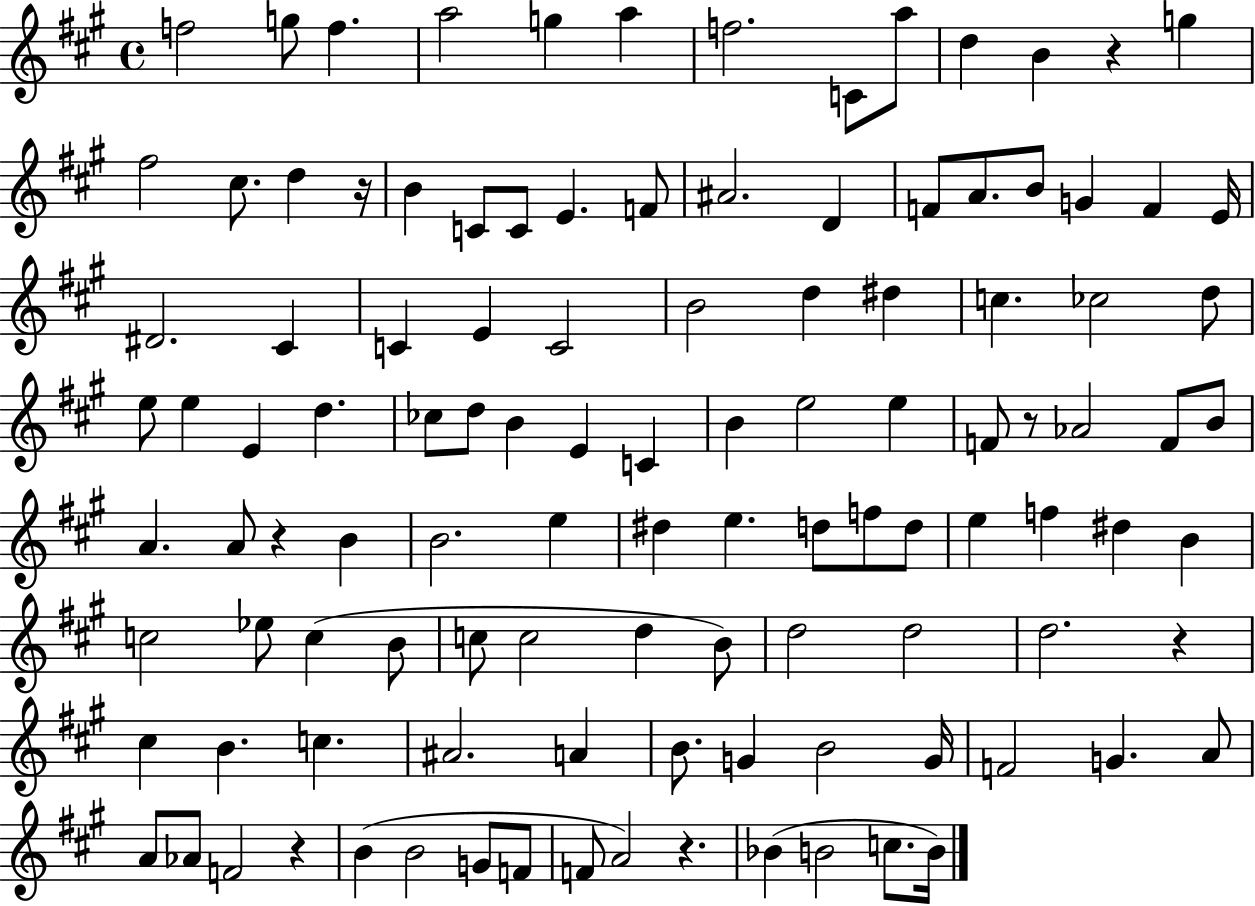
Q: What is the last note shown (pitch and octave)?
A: B4